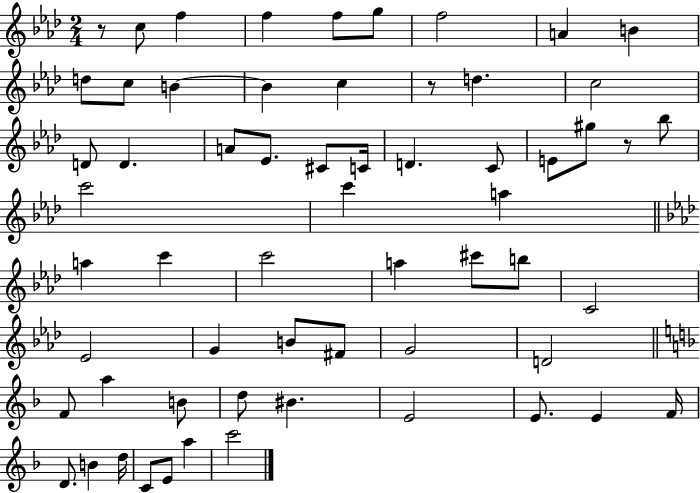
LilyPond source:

{
  \clef treble
  \numericTimeSignature
  \time 2/4
  \key aes \major
  r8 c''8 f''4 | f''4 f''8 g''8 | f''2 | a'4 b'4 | \break d''8 c''8 b'4~ | b'4 c''4 | r8 d''4. | c''2 | \break d'8 d'4. | a'8 ees'8. cis'8 c'16 | d'4. c'8 | e'8 gis''8 r8 bes''8 | \break c'''2 | c'''4 a''4 | \bar "||" \break \key f \minor a''4 c'''4 | c'''2 | a''4 cis'''8 b''8 | c'2 | \break ees'2 | g'4 b'8 fis'8 | g'2 | d'2 | \break \bar "||" \break \key f \major f'8 a''4 b'8 | d''8 bis'4. | e'2 | e'8. e'4 f'16 | \break d'8. b'4 d''16 | c'8 e'8 a''4 | c'''2 | \bar "|."
}